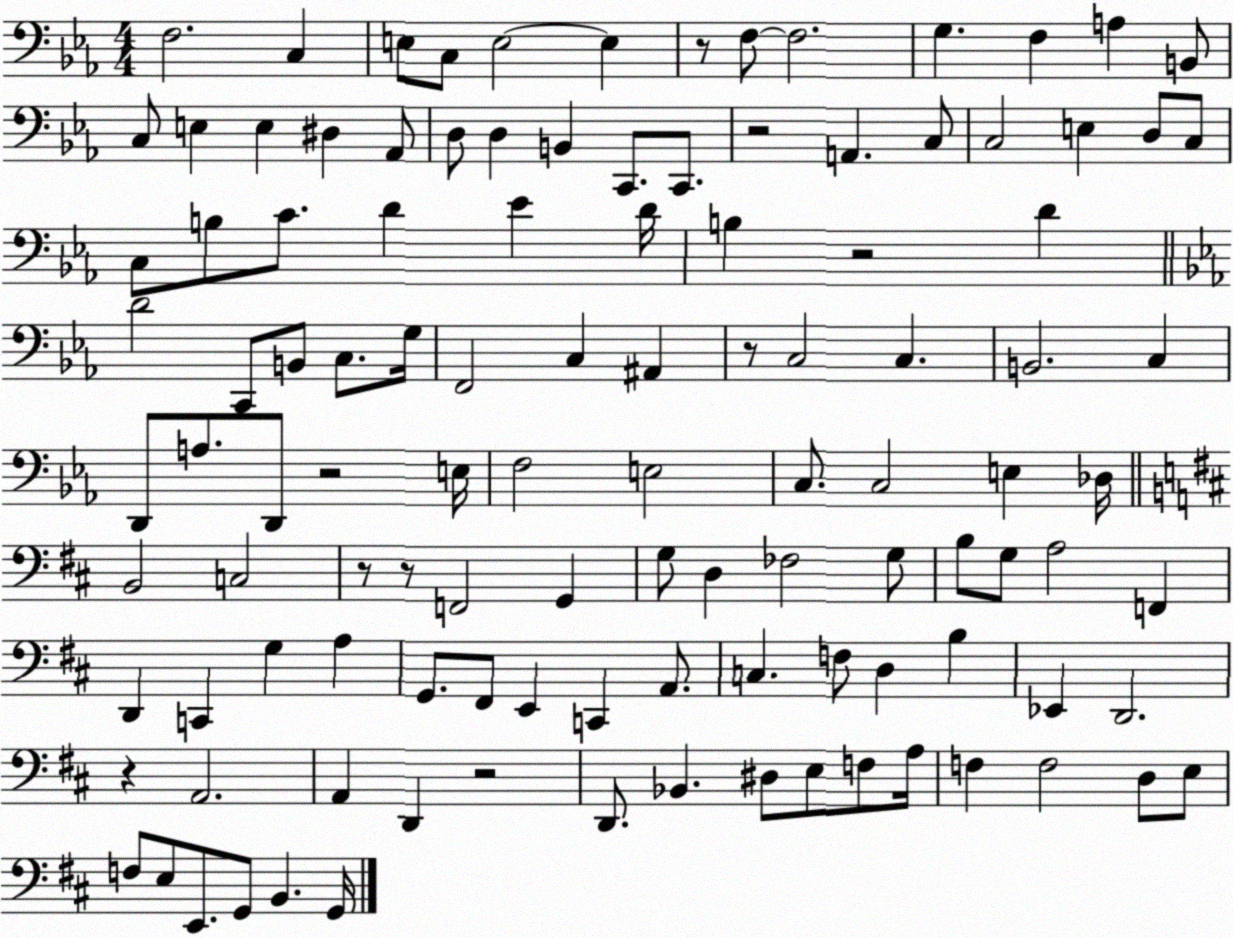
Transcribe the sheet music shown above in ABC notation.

X:1
T:
M:4/4
L:1/8
K:Eb clef=bass
F,6 C,2 | =E, C, =E,4- =E,2 | z F,- F,6 | G,3 F,2 =A,2 =B,, |
C, =E,2 =E,2 ^D,2 A,, | D, D,2 =B,,2 C,,3/2 C,,3/2 | z4 =A,,3 C, | C,4 =E,2 D, C, |
C, =B, C3/2 D2 E2 D/2 | =B,2 z4 D2 ||
K:Cm clef=bass
D4 C,, =B,, C,3/2 G,/2 | F,,4 C,2 ^A,,2 | z C,4 C,3 | =B,,6 C,2 |
D,, =A,3/2 D,, z4 =E,/2 | F,4 =E,4 | C,3/2 C,4 =E,2 _D,/2 ||
K:D clef=bass
B,,4 =C,4 | z z =F,,4 G,,2 | G, D,2 _F,4 G, | B, G, A,4 =F,,2 |
D,,2 =C,,2 G,2 A,2 | G,,3/2 F,, E,,2 =C,,2 A,,3/2 | =C,3 =F, D,2 B,2 | _E,,2 D,,6 |
z2 A,,6 | A,,2 D,,2 z4 | D,,3/2 _B,,3 ^D, E, =F, A,/2 | =F,2 =F,4 D, E, |
=F, E, E,,3/2 G,, B,,3 G,,/2 |]